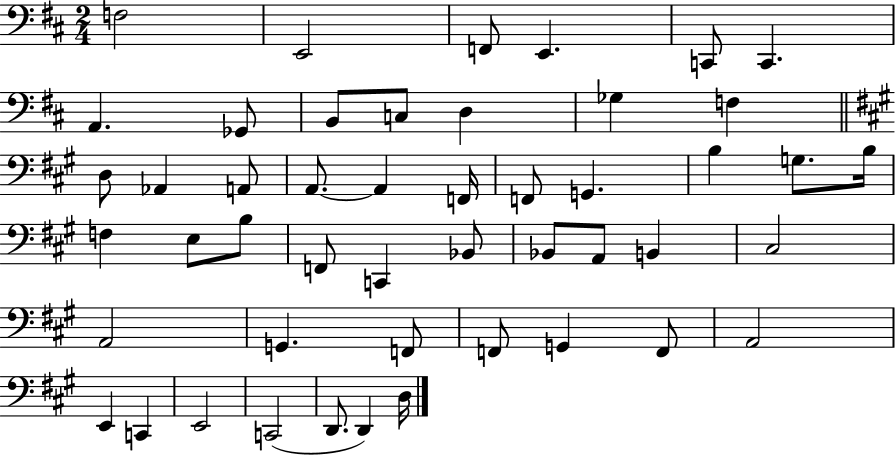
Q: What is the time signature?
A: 2/4